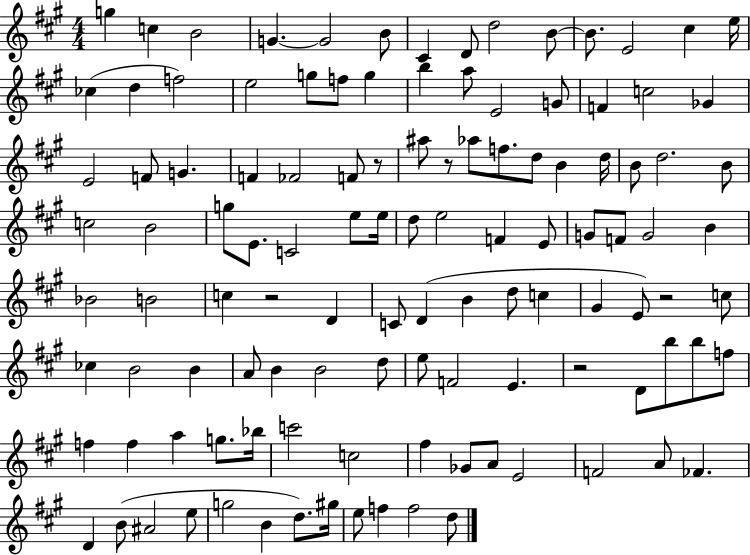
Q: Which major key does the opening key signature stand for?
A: A major